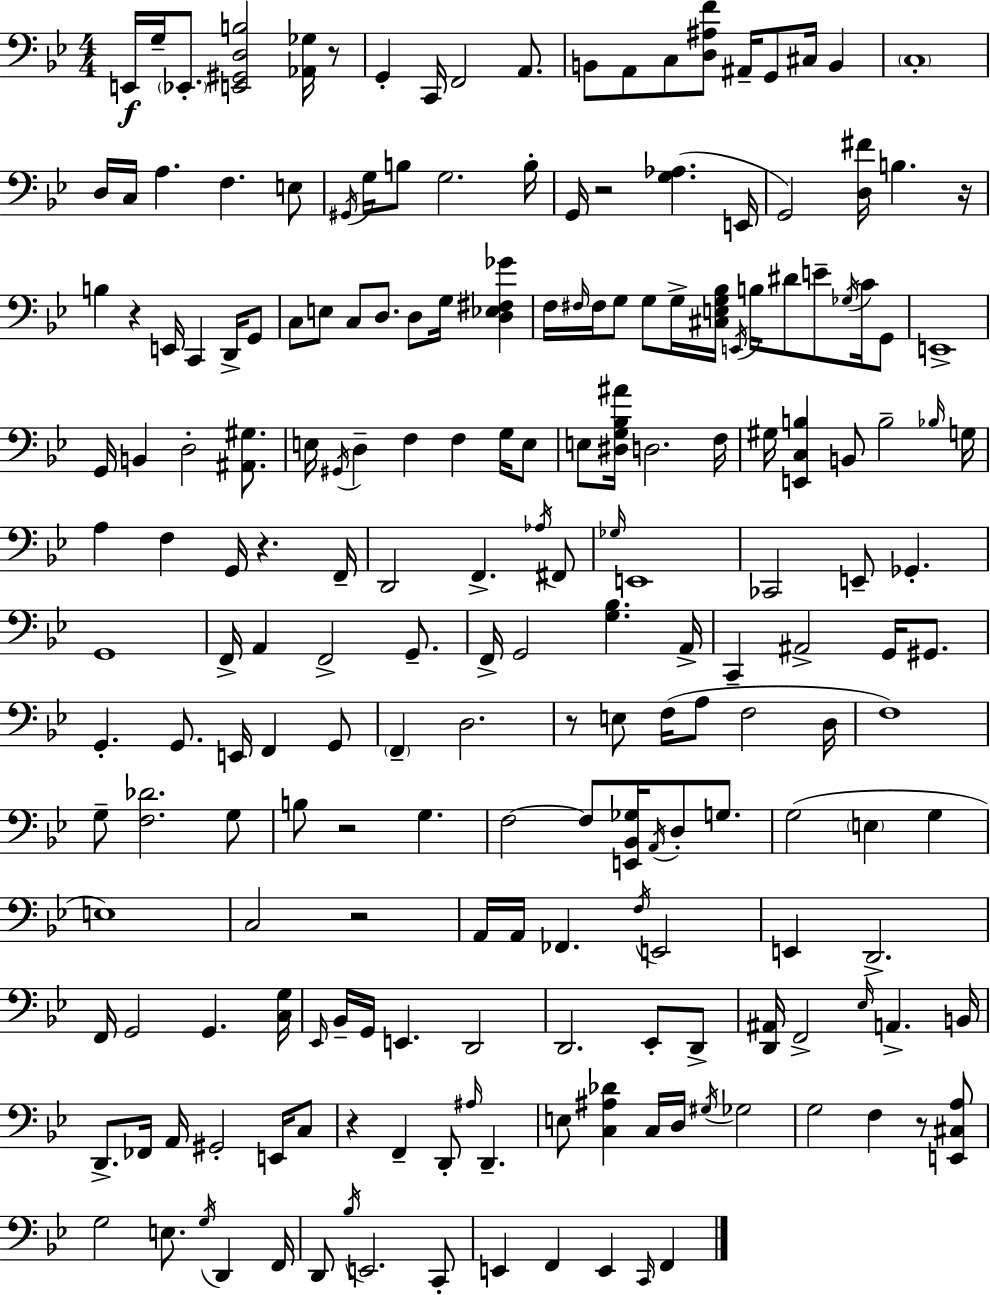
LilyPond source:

{
  \clef bass
  \numericTimeSignature
  \time 4/4
  \key g \minor
  e,16\f g16-- \parenthesize ees,8.-. <e, gis, d b>2 <aes, ges>16 r8 | g,4-. c,16 f,2 a,8. | b,8 a,8 c8 <d ais f'>8 ais,16-- g,8 cis16 b,4 | \parenthesize c1-. | \break d16 c16 a4. f4. e8 | \acciaccatura { gis,16 } g16 b8 g2. b16-. | g,16 r2 <g aes>4.( e,16 | g,2) <d fis'>16 b4. r16 | \break b4 r4 e,16 c,4 d,16-> g,8 | c8 e8 c8 d8. d8 g16 <d ees fis ges'>4 | f16 \grace { fis16 } fis16 g8 g8 g16-> <cis e g bes>16 \acciaccatura { e,16 } b16 dis'8 e'8-- \acciaccatura { ges16 } c'16 g,8 | e,1-> | \break g,16 b,4 d2-. <ais, gis>8. | e16 \acciaccatura { gis,16 } d4-- f4 f4 g16 e8 | e8 <dis g bes ais'>16 d2. f16 | gis16 <e, c b>4 b,8 b2-- \grace { bes16 } g16 | \break a4 f4 g,16 r4. f,16-- | d,2 f,4.-> \acciaccatura { aes16 } fis,8 | \grace { ges16 } e,1 | ces,2 e,8-- ges,4.-. | \break g,1 | f,16-> a,4 f,2-> g,8.-- | f,16-> g,2 <g bes>4. a,16-> | c,4-- ais,2-> g,16 gis,8. | \break g,4.-. g,8. e,16 f,4 g,8 | \parenthesize f,4-- d2. | r8 e8 f16( a8 f2 d16 | f1) | \break g8-- <f des'>2. g8 | b8 r2 g4. | f2~ f8 <e, bes, ges>16 \acciaccatura { a,16 } d8-. g8. | g2( \parenthesize e4 g4 | \break e1) | c2 r2 | a,16 a,16 fes,4. \acciaccatura { f16 } e,2 | e,4 d,2.-> | \break f,16 g,2 g,4. <c g>16 | \grace { ees,16 } bes,16-- g,16 e,4. d,2 | d,2. ees,8-. d,8-> | <d, ais,>16 f,2-> \grace { ees16 } a,4.-> b,16 | \break d,8.-> fes,16 a,16 gis,2-. e,16 c8 | r4 f,4-- d,8-. \grace { ais16 } d,4.-- | e8 <c ais des'>4 c16 d16 \acciaccatura { gis16 } ges2 | g2 f4 r8 <e, cis a>8 | \break g2 e8. \acciaccatura { g16 } d,4 f,16 | d,8 \acciaccatura { bes16 } e,2. c,8-. | e,4 f,4 e,4 \grace { c,16 } f,4 | \bar "|."
}